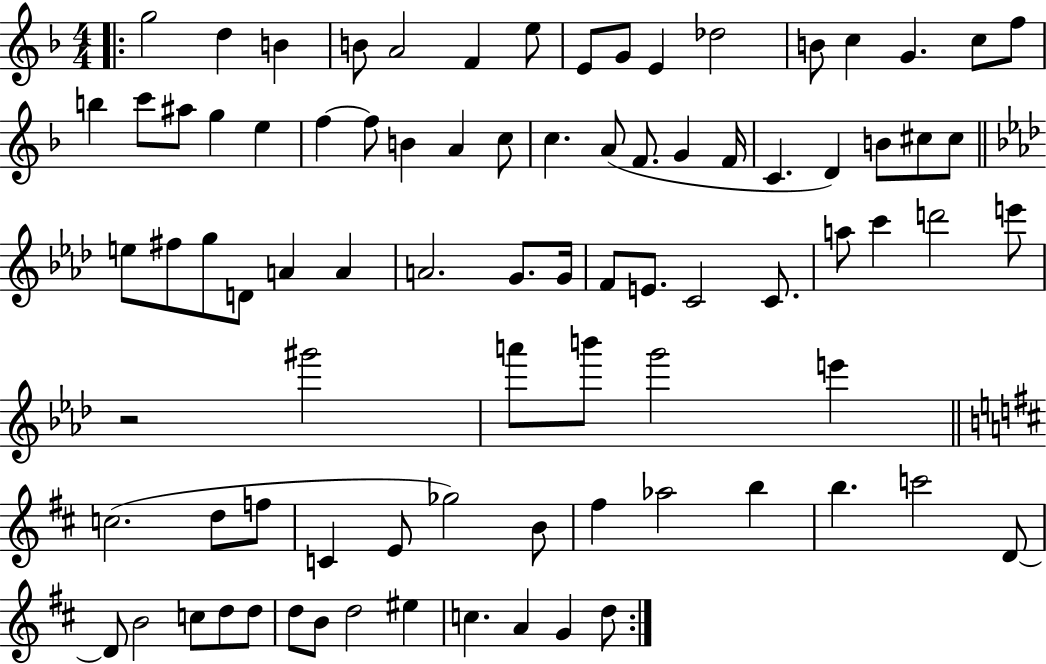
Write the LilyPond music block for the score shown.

{
  \clef treble
  \numericTimeSignature
  \time 4/4
  \key f \major
  \repeat volta 2 { \bar ".|:" g''2 d''4 b'4 | b'8 a'2 f'4 e''8 | e'8 g'8 e'4 des''2 | b'8 c''4 g'4. c''8 f''8 | \break b''4 c'''8 ais''8 g''4 e''4 | f''4~ f''8 b'4 a'4 c''8 | c''4. a'8( f'8. g'4 f'16 | c'4. d'4) b'8 cis''8 cis''8 | \break \bar "||" \break \key f \minor e''8 fis''8 g''8 d'8 a'4 a'4 | a'2. g'8. g'16 | f'8 e'8. c'2 c'8. | a''8 c'''4 d'''2 e'''8 | \break r2 gis'''2 | a'''8 b'''8 g'''2 e'''4 | \bar "||" \break \key d \major c''2.( d''8 f''8 | c'4 e'8 ges''2) b'8 | fis''4 aes''2 b''4 | b''4. c'''2 d'8~ | \break d'8 b'2 c''8 d''8 d''8 | d''8 b'8 d''2 eis''4 | c''4. a'4 g'4 d''8 | }
}